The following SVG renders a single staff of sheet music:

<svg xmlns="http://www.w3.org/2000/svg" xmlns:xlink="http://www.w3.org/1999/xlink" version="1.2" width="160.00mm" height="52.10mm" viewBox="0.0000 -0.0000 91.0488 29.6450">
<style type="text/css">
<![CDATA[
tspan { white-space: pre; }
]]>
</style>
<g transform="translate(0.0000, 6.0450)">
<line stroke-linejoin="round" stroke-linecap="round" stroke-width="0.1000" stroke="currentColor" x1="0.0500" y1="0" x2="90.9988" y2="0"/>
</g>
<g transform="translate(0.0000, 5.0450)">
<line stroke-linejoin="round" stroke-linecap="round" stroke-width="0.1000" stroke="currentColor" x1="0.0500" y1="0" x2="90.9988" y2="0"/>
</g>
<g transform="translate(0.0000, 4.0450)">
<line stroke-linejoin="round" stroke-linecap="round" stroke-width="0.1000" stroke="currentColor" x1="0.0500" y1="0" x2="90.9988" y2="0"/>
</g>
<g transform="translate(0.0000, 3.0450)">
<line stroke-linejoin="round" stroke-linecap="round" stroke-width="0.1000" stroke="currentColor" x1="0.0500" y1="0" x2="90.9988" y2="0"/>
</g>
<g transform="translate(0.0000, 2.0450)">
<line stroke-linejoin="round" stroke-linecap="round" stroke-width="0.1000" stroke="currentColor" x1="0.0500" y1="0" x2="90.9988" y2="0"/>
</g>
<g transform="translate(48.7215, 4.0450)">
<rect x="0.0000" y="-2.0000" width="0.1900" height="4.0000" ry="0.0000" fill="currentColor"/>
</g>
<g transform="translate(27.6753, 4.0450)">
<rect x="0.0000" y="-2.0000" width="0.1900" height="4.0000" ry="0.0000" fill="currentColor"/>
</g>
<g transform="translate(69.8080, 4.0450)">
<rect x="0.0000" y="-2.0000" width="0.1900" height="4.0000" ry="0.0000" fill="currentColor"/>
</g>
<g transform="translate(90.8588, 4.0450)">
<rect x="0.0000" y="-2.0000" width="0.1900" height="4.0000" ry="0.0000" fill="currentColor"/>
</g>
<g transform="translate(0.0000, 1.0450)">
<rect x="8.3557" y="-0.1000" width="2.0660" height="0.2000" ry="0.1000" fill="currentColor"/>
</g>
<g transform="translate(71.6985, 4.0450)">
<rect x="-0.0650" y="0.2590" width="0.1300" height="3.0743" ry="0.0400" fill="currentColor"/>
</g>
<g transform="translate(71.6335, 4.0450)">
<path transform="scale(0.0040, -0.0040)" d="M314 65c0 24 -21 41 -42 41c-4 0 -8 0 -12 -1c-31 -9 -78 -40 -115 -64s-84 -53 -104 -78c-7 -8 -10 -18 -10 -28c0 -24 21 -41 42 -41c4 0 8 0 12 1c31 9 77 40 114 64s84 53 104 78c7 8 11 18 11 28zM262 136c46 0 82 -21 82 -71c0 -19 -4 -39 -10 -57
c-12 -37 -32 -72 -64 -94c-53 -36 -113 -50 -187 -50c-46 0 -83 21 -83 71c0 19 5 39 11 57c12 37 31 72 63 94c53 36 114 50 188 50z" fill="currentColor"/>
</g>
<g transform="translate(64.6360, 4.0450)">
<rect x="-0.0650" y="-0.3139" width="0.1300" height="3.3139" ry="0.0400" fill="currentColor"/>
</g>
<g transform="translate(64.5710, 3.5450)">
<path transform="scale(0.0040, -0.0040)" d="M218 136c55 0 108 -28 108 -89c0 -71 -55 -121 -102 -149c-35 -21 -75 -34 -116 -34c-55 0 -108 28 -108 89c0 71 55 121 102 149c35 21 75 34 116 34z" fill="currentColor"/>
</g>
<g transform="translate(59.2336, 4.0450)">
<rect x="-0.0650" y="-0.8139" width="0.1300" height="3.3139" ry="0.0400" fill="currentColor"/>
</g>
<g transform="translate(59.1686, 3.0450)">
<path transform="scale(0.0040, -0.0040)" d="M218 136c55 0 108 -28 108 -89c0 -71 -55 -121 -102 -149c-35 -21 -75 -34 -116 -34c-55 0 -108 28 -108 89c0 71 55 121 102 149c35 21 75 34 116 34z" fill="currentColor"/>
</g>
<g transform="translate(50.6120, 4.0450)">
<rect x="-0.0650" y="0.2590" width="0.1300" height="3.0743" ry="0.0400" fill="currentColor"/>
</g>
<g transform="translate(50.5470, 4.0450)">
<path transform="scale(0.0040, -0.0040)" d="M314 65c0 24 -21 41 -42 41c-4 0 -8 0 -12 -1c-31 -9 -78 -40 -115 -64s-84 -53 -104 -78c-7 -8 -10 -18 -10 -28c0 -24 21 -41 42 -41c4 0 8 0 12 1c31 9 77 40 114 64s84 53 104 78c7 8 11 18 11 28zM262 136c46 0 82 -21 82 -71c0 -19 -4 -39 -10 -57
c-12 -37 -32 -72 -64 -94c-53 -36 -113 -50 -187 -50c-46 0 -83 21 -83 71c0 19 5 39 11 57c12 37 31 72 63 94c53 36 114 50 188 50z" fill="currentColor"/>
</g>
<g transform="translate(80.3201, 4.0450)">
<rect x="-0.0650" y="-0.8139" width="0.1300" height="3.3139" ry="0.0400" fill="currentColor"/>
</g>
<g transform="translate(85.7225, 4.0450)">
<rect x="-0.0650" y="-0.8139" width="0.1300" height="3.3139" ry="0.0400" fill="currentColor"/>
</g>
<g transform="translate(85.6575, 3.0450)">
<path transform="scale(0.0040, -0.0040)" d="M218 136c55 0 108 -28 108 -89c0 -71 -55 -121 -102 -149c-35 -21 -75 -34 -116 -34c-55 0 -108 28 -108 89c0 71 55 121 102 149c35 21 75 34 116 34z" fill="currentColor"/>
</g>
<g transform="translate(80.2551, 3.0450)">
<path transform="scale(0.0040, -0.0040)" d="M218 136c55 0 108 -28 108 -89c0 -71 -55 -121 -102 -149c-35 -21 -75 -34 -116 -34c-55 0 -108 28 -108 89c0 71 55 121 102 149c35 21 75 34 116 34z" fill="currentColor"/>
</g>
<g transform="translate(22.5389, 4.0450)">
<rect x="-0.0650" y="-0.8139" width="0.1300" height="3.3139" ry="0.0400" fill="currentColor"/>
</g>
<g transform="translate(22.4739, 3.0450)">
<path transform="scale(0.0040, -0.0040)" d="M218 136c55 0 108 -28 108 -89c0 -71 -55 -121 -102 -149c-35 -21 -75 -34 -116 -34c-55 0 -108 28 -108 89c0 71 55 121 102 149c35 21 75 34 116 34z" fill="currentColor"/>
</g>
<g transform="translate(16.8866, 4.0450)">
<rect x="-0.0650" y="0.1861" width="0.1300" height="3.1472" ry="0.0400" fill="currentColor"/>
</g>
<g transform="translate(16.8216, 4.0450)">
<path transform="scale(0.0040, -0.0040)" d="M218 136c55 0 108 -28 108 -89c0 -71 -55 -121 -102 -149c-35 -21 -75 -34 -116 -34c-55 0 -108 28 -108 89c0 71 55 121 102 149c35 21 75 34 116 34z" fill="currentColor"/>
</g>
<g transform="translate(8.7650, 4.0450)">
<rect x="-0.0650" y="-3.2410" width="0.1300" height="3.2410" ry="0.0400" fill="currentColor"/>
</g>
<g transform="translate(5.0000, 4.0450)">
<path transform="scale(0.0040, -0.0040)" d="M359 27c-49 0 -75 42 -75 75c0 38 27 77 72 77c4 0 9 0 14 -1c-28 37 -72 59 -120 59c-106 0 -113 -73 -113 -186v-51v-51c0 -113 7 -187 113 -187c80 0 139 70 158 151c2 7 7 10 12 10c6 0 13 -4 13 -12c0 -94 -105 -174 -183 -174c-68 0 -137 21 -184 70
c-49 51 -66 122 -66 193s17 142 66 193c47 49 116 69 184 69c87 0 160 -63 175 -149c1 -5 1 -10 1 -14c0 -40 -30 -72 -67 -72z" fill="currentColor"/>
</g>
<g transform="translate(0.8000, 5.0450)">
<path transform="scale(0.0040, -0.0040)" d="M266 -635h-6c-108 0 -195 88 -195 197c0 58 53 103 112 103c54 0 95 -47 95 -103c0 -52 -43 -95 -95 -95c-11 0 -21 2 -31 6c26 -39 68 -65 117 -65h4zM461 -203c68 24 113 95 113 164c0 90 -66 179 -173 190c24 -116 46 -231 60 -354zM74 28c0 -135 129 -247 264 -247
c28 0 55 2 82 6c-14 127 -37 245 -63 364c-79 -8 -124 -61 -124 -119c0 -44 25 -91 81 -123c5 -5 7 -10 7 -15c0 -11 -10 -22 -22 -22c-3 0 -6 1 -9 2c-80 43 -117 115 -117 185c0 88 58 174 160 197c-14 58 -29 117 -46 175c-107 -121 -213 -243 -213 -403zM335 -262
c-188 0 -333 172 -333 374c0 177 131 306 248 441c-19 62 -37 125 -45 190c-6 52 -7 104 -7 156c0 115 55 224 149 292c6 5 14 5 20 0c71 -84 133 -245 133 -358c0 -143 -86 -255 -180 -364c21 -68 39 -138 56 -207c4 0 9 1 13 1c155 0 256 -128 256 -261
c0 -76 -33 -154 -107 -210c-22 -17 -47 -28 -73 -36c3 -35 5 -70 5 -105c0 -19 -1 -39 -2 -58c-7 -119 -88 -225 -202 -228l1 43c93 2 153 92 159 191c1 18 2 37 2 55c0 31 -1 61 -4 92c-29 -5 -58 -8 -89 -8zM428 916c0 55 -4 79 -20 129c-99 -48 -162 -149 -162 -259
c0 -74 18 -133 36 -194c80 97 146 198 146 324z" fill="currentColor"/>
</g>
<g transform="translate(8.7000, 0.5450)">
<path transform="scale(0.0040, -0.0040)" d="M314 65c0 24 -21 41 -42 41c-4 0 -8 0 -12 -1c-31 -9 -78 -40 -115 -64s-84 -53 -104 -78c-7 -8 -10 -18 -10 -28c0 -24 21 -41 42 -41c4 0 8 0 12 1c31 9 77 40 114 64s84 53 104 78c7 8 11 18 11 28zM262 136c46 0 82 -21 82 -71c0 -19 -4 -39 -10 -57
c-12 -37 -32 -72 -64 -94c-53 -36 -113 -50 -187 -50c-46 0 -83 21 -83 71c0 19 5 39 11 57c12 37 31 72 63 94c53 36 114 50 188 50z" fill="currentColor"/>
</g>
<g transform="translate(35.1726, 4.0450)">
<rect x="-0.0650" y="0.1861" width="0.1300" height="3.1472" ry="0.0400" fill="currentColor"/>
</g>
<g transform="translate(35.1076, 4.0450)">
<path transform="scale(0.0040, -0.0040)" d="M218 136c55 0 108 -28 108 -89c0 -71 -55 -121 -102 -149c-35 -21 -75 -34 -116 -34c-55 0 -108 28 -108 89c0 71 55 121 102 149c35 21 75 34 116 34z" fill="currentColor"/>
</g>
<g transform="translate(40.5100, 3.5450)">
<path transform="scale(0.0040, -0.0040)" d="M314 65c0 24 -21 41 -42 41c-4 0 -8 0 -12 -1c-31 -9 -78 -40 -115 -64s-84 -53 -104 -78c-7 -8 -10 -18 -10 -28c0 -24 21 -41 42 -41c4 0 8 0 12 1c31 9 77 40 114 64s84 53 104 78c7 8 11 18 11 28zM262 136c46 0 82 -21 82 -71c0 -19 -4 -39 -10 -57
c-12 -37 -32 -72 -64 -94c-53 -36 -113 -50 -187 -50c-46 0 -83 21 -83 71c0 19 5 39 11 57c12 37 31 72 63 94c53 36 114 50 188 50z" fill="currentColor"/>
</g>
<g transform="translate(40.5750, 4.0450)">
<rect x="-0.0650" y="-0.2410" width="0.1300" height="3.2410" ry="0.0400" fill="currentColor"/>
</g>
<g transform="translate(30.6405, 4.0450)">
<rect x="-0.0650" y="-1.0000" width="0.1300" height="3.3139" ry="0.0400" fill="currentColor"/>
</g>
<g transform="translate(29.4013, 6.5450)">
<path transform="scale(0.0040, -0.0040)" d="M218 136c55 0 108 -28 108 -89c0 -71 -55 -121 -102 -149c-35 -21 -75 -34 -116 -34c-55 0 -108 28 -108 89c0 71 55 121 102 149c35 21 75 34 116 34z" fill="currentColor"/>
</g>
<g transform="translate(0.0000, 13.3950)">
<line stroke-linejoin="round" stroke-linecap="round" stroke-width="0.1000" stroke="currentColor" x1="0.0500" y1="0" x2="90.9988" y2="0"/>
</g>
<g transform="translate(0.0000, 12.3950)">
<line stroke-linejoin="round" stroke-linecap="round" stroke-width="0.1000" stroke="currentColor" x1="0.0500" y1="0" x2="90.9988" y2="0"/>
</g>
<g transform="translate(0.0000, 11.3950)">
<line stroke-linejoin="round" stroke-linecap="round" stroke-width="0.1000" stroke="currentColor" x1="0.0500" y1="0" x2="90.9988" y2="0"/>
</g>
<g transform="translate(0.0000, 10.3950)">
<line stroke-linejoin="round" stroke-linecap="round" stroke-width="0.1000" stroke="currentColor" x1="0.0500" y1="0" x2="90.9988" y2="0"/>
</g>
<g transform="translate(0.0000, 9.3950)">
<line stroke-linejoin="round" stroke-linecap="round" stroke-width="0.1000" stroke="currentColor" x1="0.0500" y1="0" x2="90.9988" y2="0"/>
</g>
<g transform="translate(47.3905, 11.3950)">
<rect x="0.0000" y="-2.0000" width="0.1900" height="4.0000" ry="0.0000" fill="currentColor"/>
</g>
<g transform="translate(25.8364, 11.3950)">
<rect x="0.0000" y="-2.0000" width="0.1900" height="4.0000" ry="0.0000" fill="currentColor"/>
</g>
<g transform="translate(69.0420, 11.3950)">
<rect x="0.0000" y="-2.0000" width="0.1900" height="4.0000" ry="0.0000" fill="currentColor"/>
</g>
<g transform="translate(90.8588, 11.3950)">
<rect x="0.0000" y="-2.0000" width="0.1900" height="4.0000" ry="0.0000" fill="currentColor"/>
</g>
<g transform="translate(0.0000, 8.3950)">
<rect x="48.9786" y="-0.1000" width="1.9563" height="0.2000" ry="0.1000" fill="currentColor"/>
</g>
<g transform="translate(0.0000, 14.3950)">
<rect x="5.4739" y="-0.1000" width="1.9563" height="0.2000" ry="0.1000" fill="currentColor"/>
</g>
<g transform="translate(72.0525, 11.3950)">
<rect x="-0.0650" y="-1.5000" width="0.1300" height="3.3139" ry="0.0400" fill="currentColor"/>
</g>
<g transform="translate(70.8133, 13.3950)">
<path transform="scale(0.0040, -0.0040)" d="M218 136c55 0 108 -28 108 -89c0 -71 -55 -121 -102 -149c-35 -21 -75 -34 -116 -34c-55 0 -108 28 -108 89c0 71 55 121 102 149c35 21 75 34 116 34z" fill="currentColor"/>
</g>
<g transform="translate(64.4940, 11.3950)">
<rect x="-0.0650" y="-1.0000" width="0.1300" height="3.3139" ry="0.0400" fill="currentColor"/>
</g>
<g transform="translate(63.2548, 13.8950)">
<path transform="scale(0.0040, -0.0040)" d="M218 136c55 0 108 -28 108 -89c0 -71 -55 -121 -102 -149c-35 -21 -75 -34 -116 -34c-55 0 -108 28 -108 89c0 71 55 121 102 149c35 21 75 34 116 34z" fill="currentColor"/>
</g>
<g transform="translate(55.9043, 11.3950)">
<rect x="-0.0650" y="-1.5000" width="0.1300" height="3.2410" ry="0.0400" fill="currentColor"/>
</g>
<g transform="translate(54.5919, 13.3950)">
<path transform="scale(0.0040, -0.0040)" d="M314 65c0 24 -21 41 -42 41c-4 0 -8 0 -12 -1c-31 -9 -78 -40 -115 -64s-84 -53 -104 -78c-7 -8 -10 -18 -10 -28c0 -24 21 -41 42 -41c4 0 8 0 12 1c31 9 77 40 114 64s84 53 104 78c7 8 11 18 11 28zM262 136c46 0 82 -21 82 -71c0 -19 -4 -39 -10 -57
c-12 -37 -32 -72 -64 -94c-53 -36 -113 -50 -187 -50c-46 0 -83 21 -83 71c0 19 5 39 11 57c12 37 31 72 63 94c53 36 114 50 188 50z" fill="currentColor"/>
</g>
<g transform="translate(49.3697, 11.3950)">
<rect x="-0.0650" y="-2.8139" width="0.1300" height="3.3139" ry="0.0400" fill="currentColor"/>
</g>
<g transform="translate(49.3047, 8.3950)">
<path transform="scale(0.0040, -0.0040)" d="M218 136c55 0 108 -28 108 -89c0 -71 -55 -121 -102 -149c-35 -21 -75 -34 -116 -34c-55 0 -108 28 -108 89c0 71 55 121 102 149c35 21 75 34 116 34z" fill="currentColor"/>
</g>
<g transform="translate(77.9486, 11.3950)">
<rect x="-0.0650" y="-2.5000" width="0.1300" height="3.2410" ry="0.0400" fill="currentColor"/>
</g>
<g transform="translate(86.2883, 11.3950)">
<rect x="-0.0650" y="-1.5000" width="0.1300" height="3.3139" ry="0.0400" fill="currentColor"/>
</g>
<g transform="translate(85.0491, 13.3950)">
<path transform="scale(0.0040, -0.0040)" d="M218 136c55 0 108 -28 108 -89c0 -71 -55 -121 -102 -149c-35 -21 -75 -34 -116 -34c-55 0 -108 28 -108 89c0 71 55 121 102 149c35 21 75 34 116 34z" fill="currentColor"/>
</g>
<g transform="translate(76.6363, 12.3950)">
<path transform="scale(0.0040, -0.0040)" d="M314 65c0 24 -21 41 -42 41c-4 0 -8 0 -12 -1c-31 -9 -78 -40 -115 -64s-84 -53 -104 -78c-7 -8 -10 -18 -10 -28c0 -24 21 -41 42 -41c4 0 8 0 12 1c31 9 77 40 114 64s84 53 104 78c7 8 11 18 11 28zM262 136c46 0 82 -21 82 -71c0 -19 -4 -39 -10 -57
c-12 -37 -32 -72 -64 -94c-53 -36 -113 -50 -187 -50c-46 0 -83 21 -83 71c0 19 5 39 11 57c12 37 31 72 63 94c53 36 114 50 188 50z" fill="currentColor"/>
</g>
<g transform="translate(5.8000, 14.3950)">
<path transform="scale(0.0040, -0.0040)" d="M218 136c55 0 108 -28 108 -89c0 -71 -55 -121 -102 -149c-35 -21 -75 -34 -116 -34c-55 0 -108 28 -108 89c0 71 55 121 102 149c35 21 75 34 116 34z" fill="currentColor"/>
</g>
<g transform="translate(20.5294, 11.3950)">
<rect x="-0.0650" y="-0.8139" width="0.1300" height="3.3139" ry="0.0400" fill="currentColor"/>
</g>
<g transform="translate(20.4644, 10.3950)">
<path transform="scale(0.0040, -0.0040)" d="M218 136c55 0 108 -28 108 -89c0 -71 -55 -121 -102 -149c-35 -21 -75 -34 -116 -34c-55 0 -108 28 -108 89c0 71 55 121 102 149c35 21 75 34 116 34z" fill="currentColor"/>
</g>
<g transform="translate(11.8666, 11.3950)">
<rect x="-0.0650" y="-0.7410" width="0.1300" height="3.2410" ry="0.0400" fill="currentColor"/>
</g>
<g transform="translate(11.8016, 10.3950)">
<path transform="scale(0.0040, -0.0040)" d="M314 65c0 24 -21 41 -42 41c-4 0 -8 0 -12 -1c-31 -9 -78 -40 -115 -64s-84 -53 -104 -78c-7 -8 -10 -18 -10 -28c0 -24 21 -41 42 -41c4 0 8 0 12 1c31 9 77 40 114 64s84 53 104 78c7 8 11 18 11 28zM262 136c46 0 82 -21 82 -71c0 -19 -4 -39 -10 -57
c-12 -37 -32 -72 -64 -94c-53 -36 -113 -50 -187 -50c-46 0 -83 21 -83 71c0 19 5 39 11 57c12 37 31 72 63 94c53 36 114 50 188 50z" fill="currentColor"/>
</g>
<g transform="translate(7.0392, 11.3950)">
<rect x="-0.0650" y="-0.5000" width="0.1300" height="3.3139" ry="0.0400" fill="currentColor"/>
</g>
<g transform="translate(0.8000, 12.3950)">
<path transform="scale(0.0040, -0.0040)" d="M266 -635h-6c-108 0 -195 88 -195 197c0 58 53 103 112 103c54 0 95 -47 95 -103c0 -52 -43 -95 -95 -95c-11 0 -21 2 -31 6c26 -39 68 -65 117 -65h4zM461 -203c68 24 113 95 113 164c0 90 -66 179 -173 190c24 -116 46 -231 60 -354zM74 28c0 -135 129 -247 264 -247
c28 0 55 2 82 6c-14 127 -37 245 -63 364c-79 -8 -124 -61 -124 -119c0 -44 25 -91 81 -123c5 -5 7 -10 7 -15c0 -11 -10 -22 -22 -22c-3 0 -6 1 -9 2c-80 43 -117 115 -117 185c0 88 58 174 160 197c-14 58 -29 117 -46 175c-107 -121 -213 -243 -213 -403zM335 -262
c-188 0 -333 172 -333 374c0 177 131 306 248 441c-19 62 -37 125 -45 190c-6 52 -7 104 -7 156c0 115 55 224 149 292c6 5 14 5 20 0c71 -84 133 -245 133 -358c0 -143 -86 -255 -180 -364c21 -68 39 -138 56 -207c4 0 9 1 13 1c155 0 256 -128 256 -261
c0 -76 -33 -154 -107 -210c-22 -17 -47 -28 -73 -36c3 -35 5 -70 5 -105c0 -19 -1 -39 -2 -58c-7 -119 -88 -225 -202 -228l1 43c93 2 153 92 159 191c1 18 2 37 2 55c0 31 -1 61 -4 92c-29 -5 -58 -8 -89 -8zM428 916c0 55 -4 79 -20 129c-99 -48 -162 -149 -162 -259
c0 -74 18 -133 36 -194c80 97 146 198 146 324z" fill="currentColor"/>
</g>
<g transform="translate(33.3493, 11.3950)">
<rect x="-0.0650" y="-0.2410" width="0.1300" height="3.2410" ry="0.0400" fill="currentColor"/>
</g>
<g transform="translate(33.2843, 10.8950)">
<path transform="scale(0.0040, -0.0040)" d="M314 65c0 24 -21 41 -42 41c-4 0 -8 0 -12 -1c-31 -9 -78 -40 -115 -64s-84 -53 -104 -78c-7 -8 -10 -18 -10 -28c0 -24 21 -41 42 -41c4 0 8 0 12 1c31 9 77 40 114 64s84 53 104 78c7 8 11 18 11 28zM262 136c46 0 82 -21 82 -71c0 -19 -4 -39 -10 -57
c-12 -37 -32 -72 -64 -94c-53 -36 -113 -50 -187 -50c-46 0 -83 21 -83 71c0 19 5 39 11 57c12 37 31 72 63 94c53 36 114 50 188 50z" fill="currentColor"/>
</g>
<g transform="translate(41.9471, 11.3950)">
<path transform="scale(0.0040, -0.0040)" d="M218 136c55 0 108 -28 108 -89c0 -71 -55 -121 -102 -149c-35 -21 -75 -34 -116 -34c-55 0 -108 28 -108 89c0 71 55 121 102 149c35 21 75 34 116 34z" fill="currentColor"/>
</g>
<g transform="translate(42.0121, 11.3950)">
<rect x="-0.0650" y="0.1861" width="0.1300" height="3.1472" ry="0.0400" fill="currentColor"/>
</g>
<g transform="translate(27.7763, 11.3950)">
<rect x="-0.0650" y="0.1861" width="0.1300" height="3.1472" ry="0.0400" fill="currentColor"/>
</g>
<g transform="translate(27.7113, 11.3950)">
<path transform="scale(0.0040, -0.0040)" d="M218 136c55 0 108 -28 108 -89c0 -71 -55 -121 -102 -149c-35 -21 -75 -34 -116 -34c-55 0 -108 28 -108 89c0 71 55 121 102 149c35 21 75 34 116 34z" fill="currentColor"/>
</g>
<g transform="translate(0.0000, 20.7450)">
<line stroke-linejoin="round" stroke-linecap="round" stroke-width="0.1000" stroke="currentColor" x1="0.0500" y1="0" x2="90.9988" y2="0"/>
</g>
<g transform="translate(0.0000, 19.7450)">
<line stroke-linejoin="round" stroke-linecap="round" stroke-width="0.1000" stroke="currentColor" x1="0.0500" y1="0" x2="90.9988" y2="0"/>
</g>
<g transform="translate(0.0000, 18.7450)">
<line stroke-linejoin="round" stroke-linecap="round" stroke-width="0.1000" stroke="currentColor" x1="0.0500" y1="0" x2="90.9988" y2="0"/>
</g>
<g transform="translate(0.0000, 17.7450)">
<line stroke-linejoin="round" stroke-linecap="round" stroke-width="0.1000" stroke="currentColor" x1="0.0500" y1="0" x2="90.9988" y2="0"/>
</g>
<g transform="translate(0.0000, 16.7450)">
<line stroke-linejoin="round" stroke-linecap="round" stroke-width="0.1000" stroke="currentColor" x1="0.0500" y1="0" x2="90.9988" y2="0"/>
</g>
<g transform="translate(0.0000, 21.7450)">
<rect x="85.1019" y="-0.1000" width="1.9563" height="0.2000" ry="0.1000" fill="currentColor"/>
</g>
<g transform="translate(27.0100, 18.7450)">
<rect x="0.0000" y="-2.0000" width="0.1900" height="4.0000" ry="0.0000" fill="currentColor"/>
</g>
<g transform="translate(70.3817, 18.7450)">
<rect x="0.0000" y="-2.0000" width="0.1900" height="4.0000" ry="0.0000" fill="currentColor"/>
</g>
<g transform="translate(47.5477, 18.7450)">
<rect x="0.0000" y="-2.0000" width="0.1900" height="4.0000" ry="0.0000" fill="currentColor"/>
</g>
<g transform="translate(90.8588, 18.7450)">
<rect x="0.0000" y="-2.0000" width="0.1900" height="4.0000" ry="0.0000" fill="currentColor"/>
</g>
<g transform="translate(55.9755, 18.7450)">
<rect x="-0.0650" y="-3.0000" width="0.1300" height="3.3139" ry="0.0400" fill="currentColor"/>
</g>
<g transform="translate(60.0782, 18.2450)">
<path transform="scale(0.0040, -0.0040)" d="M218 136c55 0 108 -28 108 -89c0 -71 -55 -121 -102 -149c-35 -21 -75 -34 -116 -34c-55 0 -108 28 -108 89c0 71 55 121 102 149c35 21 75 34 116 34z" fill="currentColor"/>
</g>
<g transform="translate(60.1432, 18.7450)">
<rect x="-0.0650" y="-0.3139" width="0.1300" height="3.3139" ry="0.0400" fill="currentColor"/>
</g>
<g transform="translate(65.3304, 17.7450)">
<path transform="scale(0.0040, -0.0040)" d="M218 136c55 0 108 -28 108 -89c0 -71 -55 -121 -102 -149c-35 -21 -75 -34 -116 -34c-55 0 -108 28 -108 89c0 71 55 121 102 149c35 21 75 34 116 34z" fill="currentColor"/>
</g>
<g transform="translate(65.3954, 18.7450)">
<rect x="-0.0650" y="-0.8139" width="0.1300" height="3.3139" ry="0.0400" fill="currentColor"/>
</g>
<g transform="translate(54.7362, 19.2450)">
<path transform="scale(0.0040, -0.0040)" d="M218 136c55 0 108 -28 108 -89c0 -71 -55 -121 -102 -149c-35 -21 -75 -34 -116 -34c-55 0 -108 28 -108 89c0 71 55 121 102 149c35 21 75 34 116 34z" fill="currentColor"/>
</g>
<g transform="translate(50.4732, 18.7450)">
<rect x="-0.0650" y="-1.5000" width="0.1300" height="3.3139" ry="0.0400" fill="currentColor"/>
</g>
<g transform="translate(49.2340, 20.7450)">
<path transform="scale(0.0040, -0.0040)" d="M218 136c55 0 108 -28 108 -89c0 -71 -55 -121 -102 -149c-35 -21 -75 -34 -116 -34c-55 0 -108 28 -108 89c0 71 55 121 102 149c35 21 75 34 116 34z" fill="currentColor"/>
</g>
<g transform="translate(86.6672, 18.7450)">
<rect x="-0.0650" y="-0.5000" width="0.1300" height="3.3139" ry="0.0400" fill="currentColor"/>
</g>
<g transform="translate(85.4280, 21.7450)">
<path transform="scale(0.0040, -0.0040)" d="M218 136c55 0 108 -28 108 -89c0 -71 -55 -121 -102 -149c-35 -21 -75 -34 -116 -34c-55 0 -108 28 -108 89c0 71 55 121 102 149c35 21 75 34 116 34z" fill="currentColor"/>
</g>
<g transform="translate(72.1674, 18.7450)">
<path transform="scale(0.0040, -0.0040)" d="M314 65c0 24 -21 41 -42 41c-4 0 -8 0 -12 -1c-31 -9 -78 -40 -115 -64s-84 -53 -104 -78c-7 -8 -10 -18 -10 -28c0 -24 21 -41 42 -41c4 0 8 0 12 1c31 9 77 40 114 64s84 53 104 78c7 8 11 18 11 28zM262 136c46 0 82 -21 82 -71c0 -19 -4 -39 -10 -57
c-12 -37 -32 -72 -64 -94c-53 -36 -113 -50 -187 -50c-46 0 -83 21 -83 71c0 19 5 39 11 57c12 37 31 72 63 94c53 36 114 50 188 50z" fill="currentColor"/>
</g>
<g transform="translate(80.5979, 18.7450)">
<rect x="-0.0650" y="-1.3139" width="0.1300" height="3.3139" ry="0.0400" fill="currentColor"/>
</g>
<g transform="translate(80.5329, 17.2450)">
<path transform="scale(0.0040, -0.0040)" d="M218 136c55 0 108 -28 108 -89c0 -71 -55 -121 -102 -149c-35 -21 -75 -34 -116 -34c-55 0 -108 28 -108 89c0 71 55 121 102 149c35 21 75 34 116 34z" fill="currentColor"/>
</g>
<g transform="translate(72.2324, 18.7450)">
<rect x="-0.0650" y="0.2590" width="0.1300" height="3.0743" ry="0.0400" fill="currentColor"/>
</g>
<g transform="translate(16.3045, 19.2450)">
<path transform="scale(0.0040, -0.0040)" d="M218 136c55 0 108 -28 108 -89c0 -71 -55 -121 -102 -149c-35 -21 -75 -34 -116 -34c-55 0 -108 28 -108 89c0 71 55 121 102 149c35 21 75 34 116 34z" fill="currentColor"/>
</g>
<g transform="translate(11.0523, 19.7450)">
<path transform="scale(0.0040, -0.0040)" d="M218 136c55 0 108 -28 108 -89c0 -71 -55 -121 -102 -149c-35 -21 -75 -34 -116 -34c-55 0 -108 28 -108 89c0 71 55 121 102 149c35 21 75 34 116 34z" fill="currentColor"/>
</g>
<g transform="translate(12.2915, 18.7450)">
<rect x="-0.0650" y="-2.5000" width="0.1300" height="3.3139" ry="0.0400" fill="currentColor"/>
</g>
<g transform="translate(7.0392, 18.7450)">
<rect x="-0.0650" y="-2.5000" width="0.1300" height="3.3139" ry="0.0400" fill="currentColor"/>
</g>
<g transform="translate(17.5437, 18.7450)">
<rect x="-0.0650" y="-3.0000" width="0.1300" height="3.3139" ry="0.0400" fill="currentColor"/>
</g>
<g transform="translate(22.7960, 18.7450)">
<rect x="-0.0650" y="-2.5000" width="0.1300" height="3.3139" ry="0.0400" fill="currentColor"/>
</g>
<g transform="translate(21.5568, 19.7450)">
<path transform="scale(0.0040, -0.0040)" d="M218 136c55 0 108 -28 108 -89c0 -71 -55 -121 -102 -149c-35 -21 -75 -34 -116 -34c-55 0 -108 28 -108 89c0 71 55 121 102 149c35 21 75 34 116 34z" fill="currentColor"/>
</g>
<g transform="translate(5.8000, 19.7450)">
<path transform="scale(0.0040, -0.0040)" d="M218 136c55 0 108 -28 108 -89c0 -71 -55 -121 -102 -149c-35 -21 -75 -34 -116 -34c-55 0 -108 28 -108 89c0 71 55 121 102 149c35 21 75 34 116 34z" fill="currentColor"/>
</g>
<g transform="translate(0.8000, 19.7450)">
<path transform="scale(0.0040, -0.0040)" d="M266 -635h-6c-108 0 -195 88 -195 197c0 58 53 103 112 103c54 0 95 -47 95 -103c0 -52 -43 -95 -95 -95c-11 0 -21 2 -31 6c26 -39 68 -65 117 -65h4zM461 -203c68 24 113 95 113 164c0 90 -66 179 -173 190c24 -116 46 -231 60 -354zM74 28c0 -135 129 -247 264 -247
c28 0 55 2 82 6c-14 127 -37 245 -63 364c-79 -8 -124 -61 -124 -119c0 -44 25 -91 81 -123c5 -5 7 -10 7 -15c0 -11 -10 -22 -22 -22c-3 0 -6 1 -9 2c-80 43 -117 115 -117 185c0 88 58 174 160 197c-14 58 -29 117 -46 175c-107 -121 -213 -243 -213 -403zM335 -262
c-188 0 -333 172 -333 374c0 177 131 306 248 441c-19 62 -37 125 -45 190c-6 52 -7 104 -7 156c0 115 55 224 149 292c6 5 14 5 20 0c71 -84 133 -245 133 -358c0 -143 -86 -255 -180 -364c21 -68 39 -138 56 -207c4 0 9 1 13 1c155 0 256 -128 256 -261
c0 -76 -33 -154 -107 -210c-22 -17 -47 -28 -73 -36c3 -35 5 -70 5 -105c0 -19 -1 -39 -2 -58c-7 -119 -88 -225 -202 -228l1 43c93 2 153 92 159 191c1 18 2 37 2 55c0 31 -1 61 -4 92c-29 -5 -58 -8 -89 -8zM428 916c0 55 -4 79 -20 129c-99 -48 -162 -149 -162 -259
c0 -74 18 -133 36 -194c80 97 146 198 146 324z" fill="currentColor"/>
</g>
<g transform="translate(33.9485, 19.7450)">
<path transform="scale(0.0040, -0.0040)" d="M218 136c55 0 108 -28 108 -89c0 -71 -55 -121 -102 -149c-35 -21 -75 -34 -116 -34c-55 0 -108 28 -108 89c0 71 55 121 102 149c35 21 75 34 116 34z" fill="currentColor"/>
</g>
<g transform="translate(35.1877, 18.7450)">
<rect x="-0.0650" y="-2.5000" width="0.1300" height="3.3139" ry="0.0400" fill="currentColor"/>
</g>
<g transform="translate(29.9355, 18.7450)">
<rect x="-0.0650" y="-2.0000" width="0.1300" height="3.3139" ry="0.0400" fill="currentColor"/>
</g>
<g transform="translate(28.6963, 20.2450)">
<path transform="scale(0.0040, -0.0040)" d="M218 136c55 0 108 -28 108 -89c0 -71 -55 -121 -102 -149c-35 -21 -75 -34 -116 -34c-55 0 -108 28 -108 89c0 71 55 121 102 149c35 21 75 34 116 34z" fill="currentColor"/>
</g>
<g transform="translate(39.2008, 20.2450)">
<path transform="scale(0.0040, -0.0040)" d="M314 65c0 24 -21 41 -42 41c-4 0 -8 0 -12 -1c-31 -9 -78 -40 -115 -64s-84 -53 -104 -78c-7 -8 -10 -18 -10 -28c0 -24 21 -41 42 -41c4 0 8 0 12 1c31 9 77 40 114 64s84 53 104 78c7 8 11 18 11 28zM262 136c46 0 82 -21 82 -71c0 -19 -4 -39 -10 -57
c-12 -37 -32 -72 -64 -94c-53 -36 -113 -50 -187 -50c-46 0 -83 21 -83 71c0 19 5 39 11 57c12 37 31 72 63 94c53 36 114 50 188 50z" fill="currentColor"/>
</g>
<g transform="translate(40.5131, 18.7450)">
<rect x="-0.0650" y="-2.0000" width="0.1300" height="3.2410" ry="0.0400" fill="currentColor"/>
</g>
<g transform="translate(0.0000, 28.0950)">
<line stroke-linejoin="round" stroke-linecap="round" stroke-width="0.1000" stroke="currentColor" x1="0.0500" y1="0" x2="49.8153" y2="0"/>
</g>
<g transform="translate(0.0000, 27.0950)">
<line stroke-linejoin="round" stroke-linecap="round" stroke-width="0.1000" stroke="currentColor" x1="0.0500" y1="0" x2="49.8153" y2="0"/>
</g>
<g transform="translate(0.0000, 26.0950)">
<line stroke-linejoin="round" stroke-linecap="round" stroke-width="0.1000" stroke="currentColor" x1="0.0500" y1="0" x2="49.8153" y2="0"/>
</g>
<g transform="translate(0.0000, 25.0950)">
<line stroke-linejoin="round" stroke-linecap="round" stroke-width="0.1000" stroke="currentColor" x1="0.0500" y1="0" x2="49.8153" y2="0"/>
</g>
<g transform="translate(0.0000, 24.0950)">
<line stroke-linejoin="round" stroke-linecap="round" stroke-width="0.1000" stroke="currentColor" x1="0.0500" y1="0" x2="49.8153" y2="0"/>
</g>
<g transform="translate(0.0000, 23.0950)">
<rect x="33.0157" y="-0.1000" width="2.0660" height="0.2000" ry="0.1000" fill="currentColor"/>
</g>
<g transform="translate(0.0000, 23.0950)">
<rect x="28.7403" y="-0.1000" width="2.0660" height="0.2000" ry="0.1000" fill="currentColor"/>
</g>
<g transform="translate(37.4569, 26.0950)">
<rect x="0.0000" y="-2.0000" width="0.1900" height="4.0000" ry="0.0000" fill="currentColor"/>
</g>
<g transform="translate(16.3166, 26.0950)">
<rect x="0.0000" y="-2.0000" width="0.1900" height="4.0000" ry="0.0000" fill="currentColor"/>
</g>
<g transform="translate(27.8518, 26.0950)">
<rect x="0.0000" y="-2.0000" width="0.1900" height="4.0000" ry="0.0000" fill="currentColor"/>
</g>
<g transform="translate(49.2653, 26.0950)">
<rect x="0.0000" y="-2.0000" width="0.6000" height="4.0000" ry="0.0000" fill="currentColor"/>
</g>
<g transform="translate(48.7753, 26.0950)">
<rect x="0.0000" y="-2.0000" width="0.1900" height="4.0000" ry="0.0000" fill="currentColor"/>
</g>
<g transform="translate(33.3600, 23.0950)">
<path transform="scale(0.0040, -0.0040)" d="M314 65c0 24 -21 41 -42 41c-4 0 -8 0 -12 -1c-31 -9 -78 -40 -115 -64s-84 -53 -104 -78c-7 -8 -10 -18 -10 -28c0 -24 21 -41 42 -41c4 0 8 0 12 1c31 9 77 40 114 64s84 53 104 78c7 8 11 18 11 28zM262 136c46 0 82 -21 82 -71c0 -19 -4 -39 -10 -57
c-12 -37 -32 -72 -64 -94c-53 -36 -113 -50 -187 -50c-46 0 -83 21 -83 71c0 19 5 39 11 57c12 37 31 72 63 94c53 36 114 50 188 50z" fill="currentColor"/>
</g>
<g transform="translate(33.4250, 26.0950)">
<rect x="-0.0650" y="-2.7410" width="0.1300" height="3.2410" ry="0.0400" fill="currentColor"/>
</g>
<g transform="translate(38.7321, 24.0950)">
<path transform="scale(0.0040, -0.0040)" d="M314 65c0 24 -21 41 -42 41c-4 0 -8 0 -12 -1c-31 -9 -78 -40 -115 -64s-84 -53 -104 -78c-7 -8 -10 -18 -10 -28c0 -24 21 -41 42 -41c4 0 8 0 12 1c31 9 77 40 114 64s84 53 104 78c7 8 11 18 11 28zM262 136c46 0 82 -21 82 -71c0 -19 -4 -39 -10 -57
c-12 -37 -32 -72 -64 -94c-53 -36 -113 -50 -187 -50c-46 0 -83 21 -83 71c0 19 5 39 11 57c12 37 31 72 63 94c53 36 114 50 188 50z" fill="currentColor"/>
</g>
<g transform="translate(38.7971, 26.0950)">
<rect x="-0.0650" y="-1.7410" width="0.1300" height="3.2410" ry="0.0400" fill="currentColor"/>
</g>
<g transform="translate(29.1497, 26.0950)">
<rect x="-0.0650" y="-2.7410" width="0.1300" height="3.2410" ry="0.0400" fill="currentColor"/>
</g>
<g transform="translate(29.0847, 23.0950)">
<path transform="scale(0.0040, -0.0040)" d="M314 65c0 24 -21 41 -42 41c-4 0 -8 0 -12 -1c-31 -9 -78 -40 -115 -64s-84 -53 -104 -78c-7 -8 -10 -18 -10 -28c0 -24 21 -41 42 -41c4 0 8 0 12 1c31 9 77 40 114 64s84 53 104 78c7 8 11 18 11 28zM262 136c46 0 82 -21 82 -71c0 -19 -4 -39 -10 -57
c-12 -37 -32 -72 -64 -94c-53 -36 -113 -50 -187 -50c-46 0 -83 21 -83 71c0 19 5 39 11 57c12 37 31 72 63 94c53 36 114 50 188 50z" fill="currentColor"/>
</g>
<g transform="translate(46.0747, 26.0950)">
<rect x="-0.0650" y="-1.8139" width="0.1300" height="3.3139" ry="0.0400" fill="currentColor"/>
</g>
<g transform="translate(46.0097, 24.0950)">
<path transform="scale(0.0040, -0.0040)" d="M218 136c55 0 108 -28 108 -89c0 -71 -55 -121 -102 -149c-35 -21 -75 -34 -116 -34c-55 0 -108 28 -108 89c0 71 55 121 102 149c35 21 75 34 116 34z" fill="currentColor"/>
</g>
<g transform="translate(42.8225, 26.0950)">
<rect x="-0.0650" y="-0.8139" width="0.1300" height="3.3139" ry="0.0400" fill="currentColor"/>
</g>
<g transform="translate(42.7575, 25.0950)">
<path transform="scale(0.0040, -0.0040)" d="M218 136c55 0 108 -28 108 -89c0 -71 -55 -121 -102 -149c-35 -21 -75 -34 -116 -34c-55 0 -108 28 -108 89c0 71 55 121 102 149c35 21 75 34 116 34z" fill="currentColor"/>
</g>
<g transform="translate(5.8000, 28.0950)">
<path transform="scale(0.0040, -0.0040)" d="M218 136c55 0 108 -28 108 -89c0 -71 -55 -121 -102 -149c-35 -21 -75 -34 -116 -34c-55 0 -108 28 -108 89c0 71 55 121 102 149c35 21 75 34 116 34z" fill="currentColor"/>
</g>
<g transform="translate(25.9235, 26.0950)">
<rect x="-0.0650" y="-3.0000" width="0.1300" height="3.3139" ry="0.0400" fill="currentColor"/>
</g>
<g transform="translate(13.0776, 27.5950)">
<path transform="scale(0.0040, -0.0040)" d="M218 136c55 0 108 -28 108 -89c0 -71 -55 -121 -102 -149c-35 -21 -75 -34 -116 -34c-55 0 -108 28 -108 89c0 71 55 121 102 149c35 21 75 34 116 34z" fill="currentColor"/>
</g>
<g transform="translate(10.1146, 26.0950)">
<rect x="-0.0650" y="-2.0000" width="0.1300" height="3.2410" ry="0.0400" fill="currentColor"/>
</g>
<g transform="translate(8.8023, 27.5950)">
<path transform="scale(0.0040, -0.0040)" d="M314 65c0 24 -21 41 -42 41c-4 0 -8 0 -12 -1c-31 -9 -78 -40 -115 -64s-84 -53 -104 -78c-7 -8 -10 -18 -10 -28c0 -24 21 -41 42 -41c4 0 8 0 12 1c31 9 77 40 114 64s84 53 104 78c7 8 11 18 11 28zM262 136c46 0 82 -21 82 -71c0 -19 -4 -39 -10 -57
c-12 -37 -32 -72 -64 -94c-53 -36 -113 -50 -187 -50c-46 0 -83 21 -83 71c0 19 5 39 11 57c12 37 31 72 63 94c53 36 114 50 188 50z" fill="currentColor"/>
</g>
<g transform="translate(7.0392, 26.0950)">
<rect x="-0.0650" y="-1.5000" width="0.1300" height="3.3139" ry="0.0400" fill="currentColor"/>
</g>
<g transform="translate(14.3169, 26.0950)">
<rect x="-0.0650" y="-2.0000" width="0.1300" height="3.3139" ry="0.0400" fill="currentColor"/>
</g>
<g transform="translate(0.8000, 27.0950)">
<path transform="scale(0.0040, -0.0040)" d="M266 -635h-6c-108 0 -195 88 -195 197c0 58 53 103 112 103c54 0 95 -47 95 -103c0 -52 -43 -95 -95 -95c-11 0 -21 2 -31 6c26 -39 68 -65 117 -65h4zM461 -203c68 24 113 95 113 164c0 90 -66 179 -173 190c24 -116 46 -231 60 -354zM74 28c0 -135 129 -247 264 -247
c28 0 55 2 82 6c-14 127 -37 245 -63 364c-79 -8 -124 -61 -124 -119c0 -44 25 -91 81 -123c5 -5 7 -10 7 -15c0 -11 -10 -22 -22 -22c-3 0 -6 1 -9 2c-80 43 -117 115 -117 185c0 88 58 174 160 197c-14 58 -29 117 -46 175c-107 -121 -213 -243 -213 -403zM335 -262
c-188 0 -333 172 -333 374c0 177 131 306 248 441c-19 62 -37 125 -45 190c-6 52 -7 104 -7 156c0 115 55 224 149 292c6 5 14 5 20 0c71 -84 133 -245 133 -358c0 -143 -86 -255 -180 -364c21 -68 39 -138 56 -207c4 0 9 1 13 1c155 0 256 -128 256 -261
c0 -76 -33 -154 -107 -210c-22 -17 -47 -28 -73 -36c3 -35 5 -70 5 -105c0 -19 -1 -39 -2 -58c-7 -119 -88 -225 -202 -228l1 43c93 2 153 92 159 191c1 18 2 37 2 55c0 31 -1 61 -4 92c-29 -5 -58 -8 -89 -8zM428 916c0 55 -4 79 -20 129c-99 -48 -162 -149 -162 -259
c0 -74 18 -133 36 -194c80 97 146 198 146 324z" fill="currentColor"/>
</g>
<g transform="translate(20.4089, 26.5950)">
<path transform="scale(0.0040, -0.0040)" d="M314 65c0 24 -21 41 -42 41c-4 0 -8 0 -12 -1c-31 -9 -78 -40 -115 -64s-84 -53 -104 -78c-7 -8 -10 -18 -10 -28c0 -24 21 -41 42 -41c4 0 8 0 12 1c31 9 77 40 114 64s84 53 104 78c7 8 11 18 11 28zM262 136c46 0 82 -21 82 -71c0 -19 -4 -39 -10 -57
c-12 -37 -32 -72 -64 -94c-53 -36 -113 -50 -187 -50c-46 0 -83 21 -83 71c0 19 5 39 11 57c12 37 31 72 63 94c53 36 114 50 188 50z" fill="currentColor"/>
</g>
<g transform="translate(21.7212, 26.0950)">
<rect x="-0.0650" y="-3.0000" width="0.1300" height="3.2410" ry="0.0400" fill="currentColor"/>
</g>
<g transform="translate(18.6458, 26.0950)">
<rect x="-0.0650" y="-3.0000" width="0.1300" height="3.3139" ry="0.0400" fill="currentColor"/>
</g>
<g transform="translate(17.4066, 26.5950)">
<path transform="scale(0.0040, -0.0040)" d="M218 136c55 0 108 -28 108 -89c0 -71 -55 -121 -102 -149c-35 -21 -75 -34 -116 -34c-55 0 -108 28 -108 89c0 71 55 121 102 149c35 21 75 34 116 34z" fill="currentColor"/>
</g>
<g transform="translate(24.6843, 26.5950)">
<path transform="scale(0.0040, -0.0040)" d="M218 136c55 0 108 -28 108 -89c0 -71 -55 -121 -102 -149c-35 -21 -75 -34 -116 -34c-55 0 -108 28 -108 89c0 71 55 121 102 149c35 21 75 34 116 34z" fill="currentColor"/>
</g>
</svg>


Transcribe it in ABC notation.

X:1
T:
M:C
L:1/8
K:C
b4 B2 d2 | D2 B2 c4 | B4 d2 c2 | B4 d2 d2 |
C2 d4 d2 | B2 c4 B2 | a2 E4 D2 | E2 G4 E2 |
G2 G2 A2 G2 | F2 G2 F4 | E2 A2 c2 d2 | B4 e2 C2 |
E2 F4 F2 | A2 A4 A2 | a4 a4 | f4 d2 f2 |]